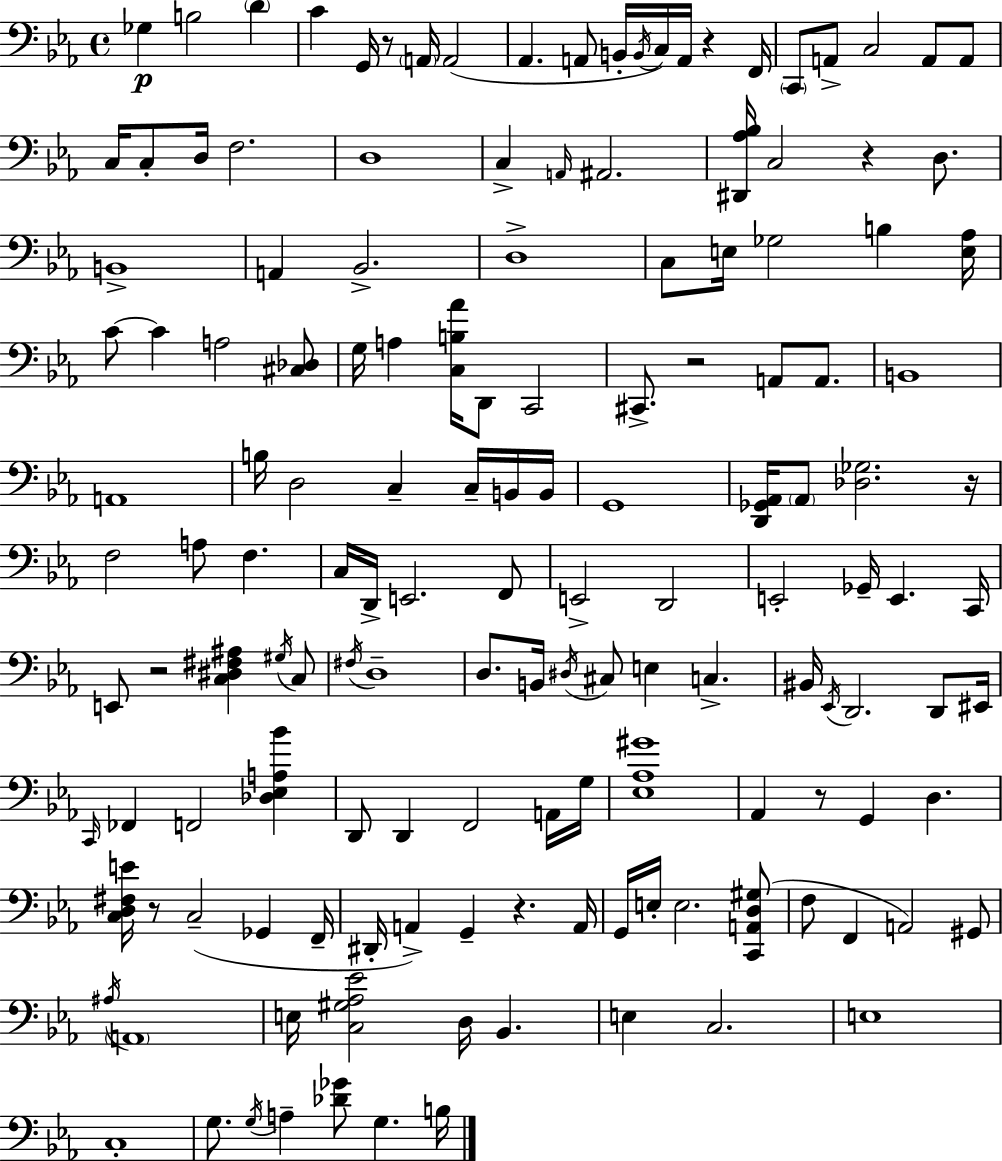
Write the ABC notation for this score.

X:1
T:
M:C
L:1/8
K:Eb clef=bass
!p!_G,2 =B,4 D2 | C2 G,,/2 z =A,,/2 (=A,,4 | A,,3 =A,, .=B,,/2 {/=B,,/2} C,/2) =A,,/2 z2 F,,/2 | C,, !accent!=A,, C,4 =A,, =A,, |
C,/2 .C, D,/2 F,6 | D,8 | !accent!C,2 {=A,,/2} ^A,,6 | [^D,,A,B,]/2 C,4 z2 =D,3/2 |
!accent!=B,,8 | =A,,2 !accent!B,,6 | !accent!D,8 | C, =E,/2 _G,4 =B,2 [=E,A,]/2 |
C- C2 =A,4 [^C,_D,] | G,/2 =A,2 [C,=B,_A]/2 D,, C,,4 | !accent!^C,,3/2 z4 =A,, =A,,3/2 | =B,,8 |
=A,,8 | =B,/2 D,4 !tenuto!C,2 !tenuto!C,/2 =B,,/2 =B,,/2 | G,,8 | [D,,_G,,A,,]/2 A,, [_D,_G,]6 z/2 |
F,4 =A, F,3 | C,/2 !accent!D,,/2 =E,,6 F,, | !accent!=E,,4 D,,4 | .=E,,4 !tenuto!_G,,/2 =E,,3 C,,/2 |
=E,, z4 [C,^D,^F,^A,]2 {/^G,/2} C, | {/^F,/2} !tenuto!D,8 | D,3/2 =B,,/2 {/^D,/2} ^C, =E,2 !accent!=C,3 | ^B,,/2 {/E,,/2} D,,6 D,, ^E,,/2 |
{C,,/2} _F,,2 =F,,4 [_D,E,=A,B]2 | D,, D,,2 F,,4 =A,,/2 G,/2 | [E,A,^G]8 | A,,2 z G,,2 D,3 |
[C,D,^F,=E]/2 z (!tenuto!C,4 _G,,2 !tenuto!=F,,/2 | .^D,,/2 !accent!=A,,2) !tenuto!G,,2 z3 =A,,/2 | G,,/2 .=E,/2 =E,6 ([C,,=A,,D,^G,] | F, F,,2 =A,,4) ^G,, |
{/^A,/2} =A,,8 | =E,/2 [C,^G,A,_E]4 D,/2 B,,3 | =E,2 C,6 | =E,8 |
.C,8 | G,3/2 {/G,/2} !tenuto!=A,2 [_D_G] =G,3 =B,/2 |]